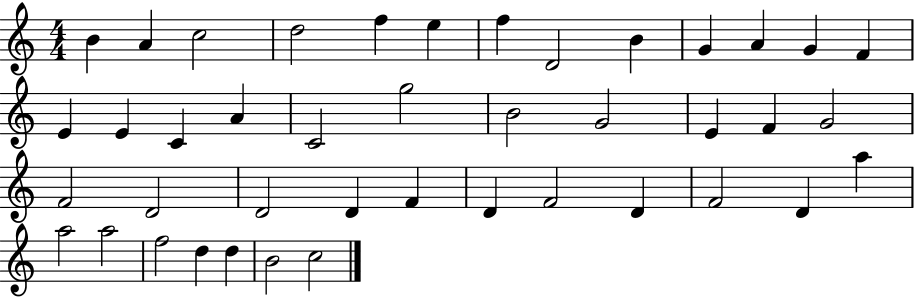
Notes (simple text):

B4/q A4/q C5/h D5/h F5/q E5/q F5/q D4/h B4/q G4/q A4/q G4/q F4/q E4/q E4/q C4/q A4/q C4/h G5/h B4/h G4/h E4/q F4/q G4/h F4/h D4/h D4/h D4/q F4/q D4/q F4/h D4/q F4/h D4/q A5/q A5/h A5/h F5/h D5/q D5/q B4/h C5/h